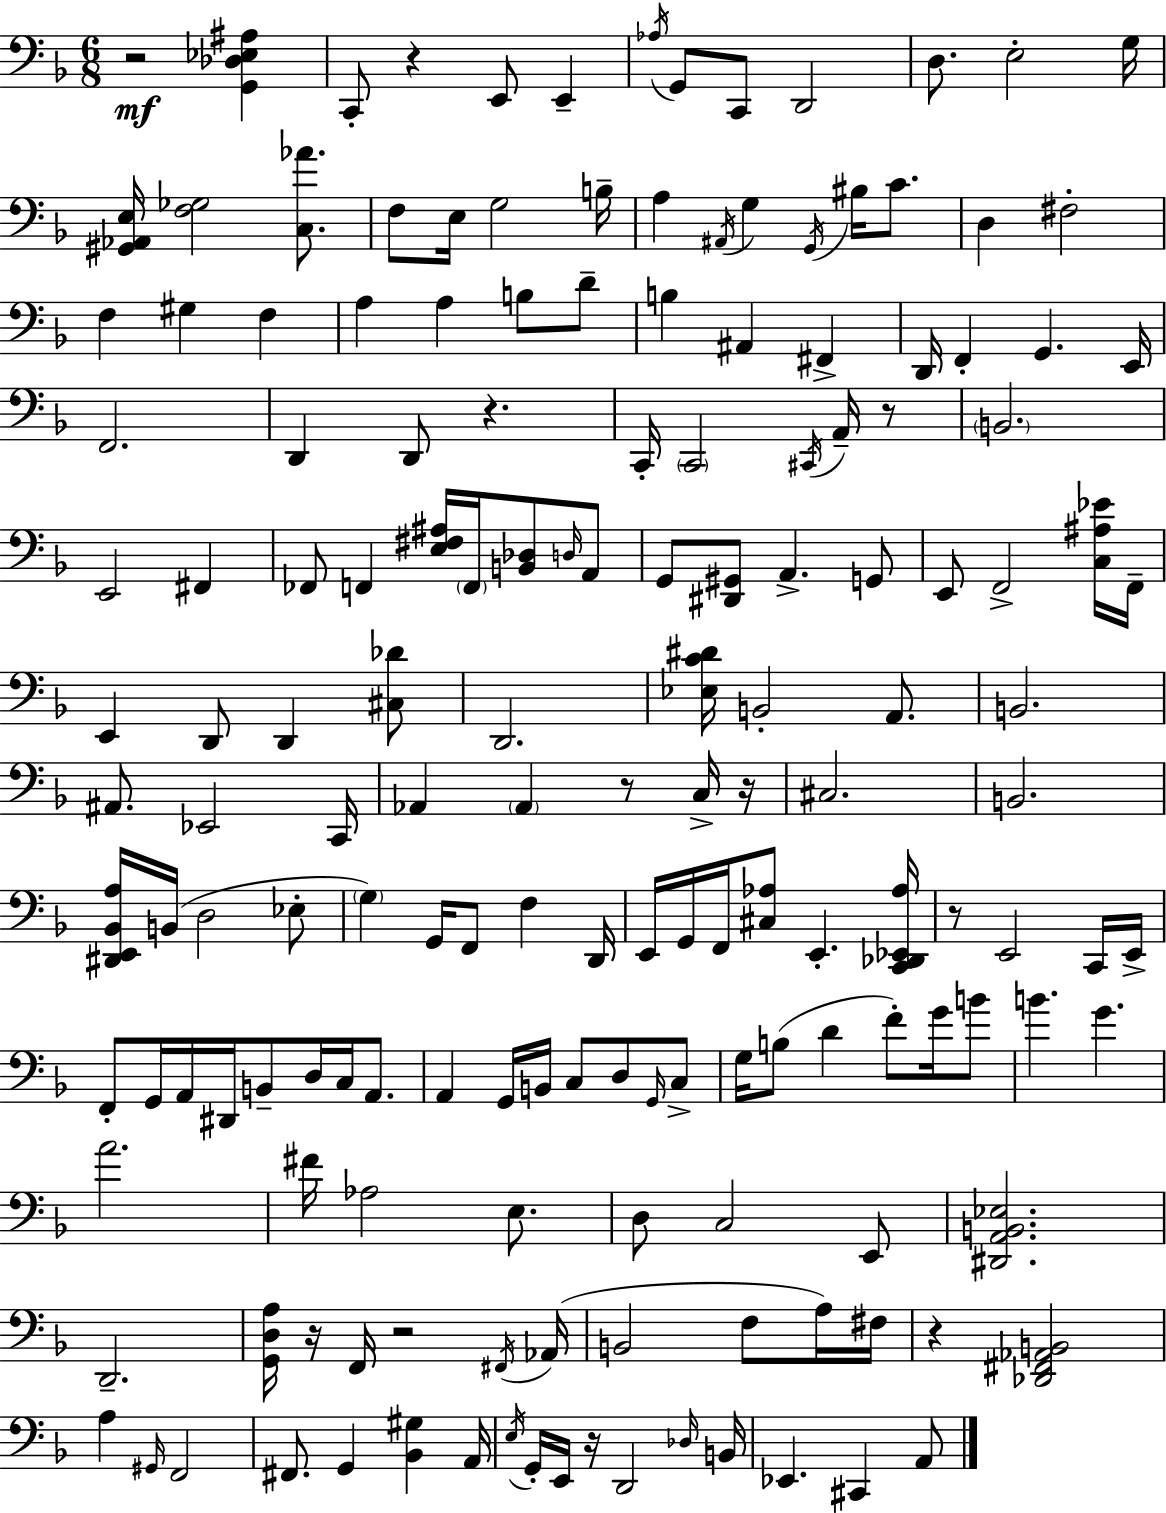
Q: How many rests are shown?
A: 11